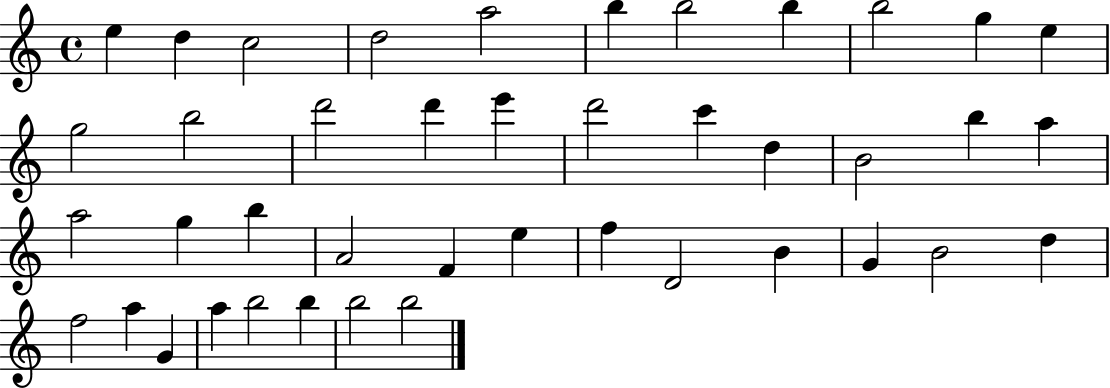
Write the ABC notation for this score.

X:1
T:
M:C
L:1/8
K:C
e2 d2 c4 | d4 a4 | b2 b4 b2 | b4 g2 e2 |
g4 b4 | d'4 d'2 e'2 | d'4 c'2 d2 | B4 b2 a2 |
a4 g2 b2 | A4 F2 e2 | f2 D4 B2 | G2 B4 d2 |
f4 a2 G2 | a2 b4 b2 | b4 b4 |]